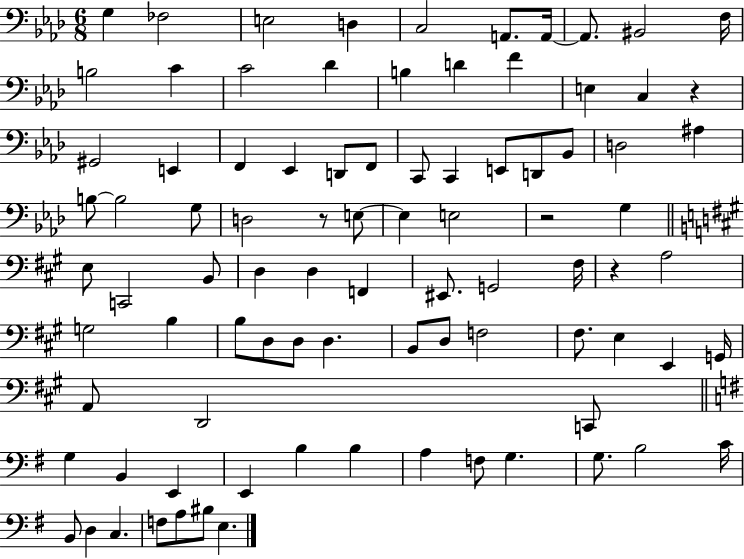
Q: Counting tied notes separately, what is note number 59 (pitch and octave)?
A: F3